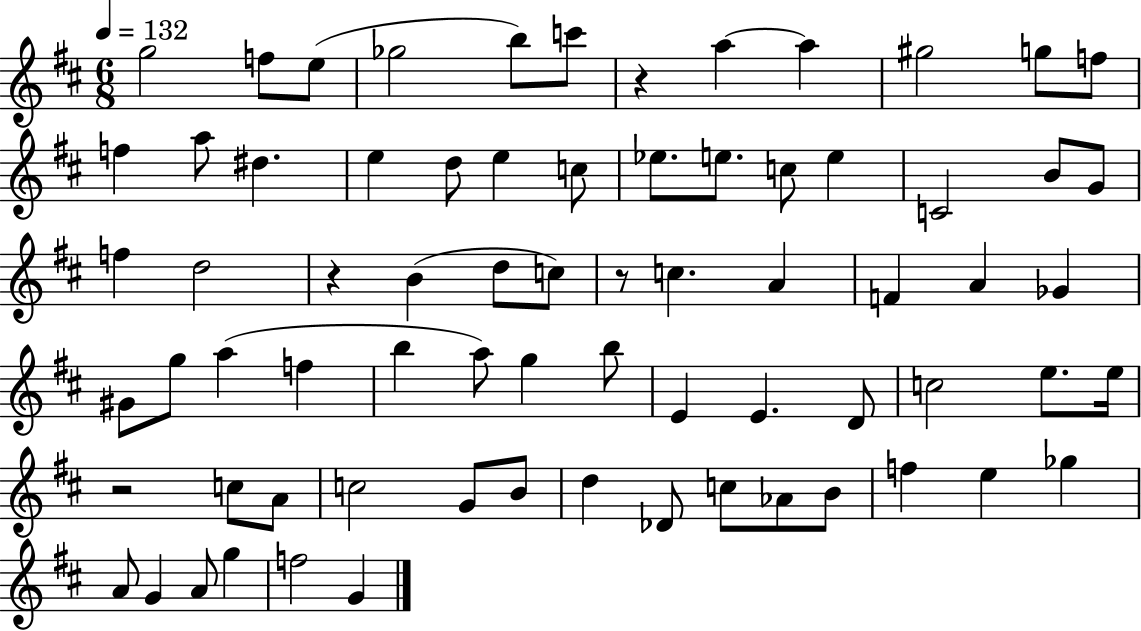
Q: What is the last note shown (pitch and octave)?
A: G4